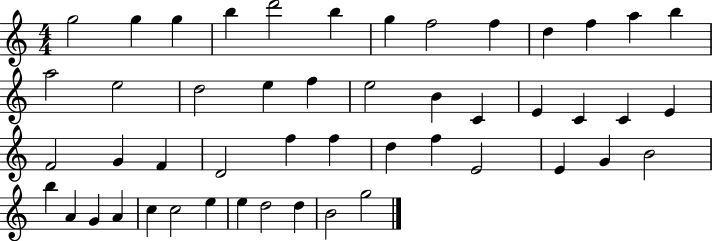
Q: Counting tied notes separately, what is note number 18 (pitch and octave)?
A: F5